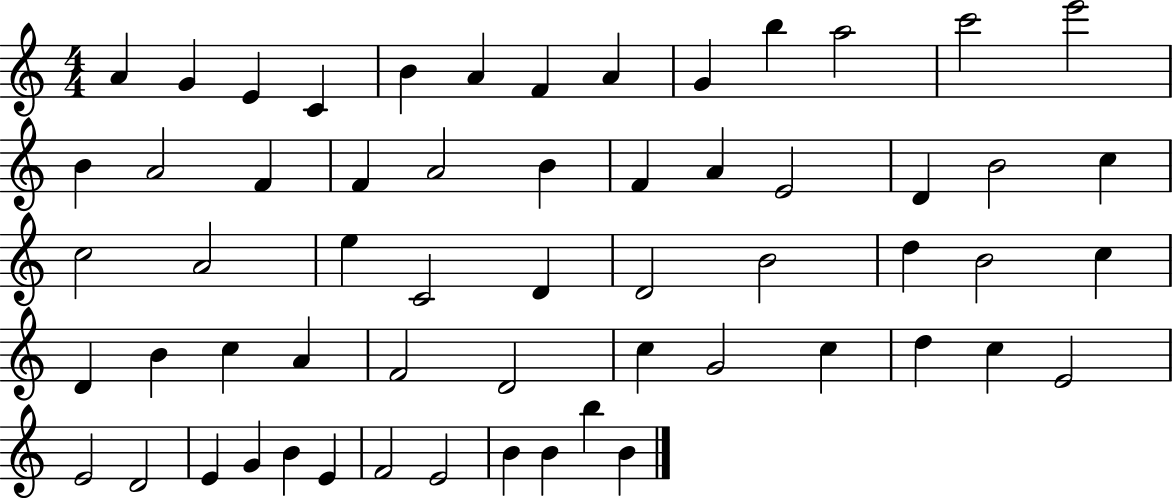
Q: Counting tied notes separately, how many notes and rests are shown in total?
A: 59